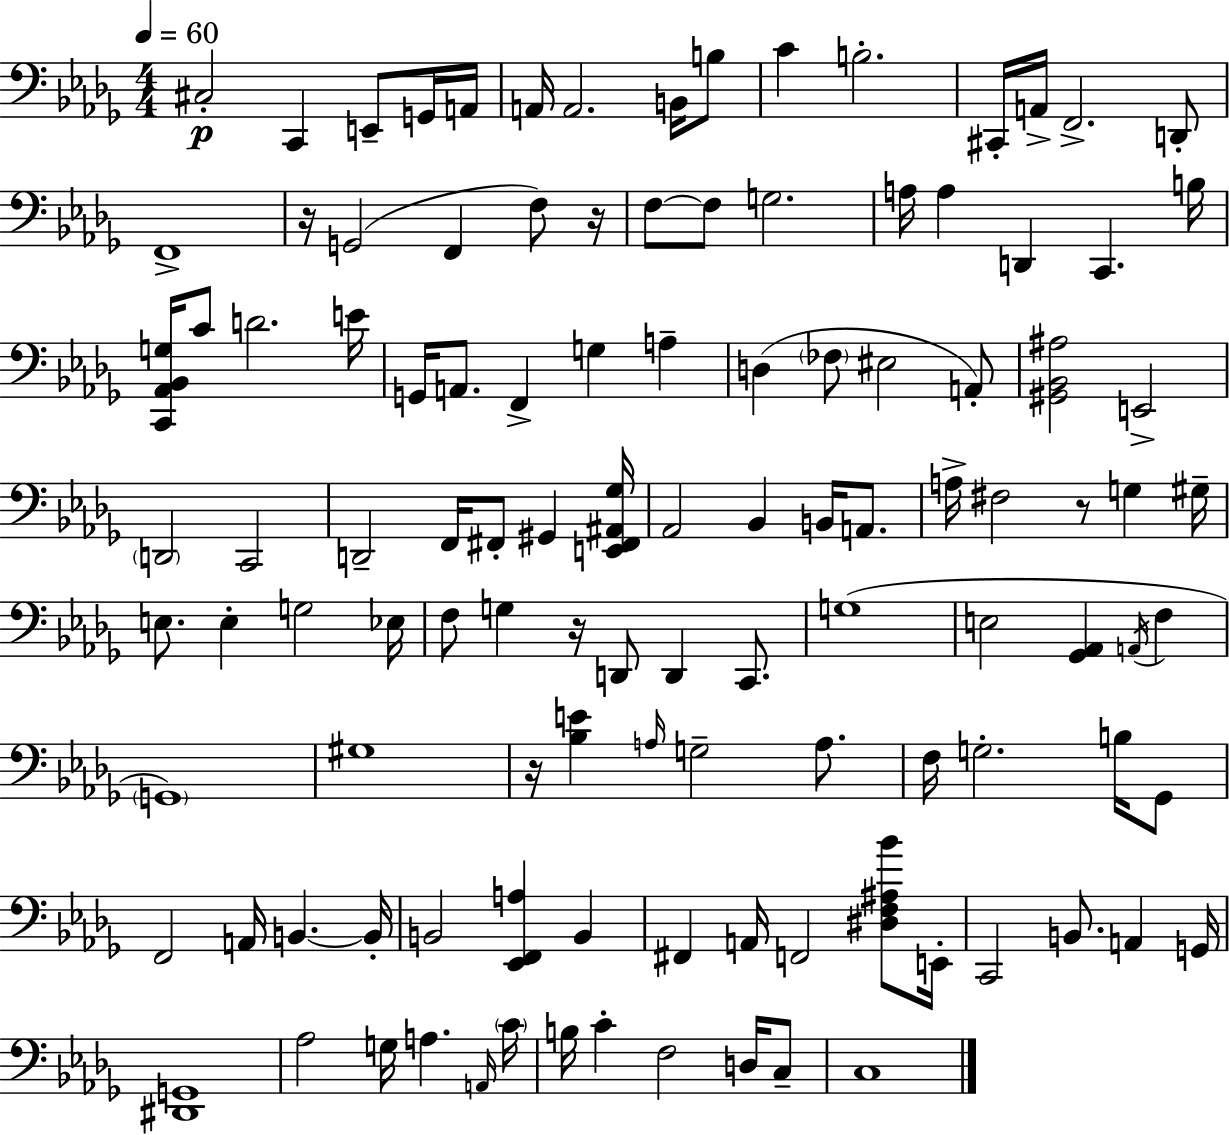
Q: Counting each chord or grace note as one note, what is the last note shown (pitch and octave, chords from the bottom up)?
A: C3